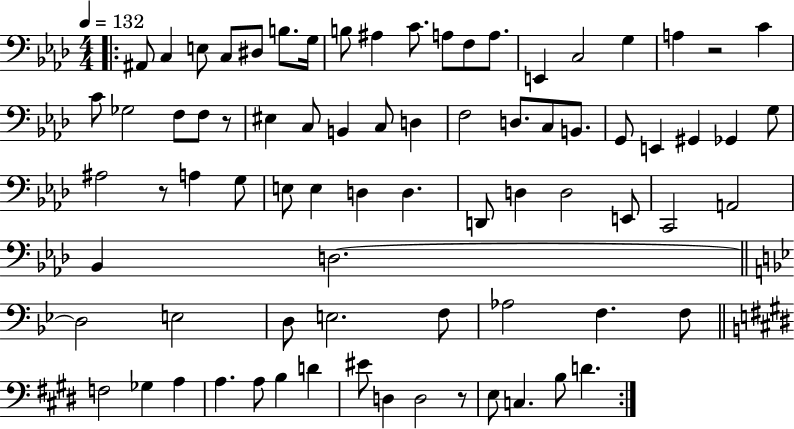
A#2/e C3/q E3/e C3/e D#3/e B3/e. G3/s B3/e A#3/q C4/e. A3/e F3/e A3/e. E2/q C3/h G3/q A3/q R/h C4/q C4/e Gb3/h F3/e F3/e R/e E#3/q C3/e B2/q C3/e D3/q F3/h D3/e. C3/e B2/e. G2/e E2/q G#2/q Gb2/q G3/e A#3/h R/e A3/q G3/e E3/e E3/q D3/q D3/q. D2/e D3/q D3/h E2/e C2/h A2/h Bb2/q D3/h. D3/h E3/h D3/e E3/h. F3/e Ab3/h F3/q. F3/e F3/h Gb3/q A3/q A3/q. A3/e B3/q D4/q E#4/e D3/q D3/h R/e E3/e C3/q. B3/e D4/q.